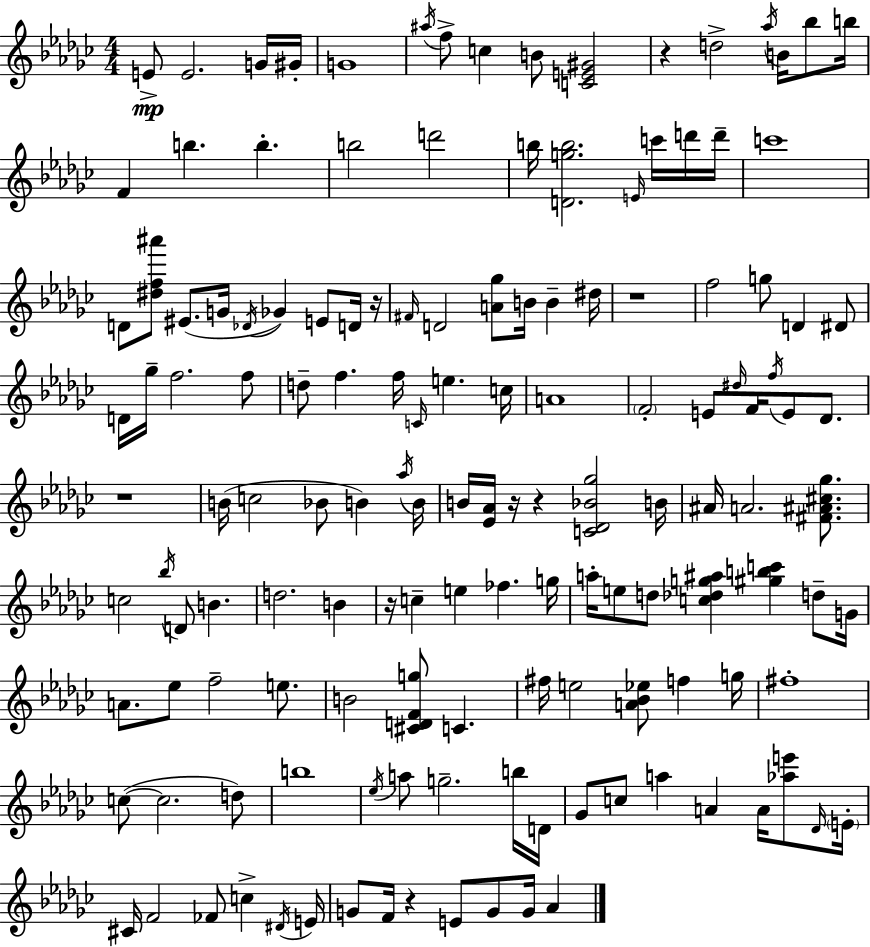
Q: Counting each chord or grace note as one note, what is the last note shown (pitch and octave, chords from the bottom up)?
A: Ab4